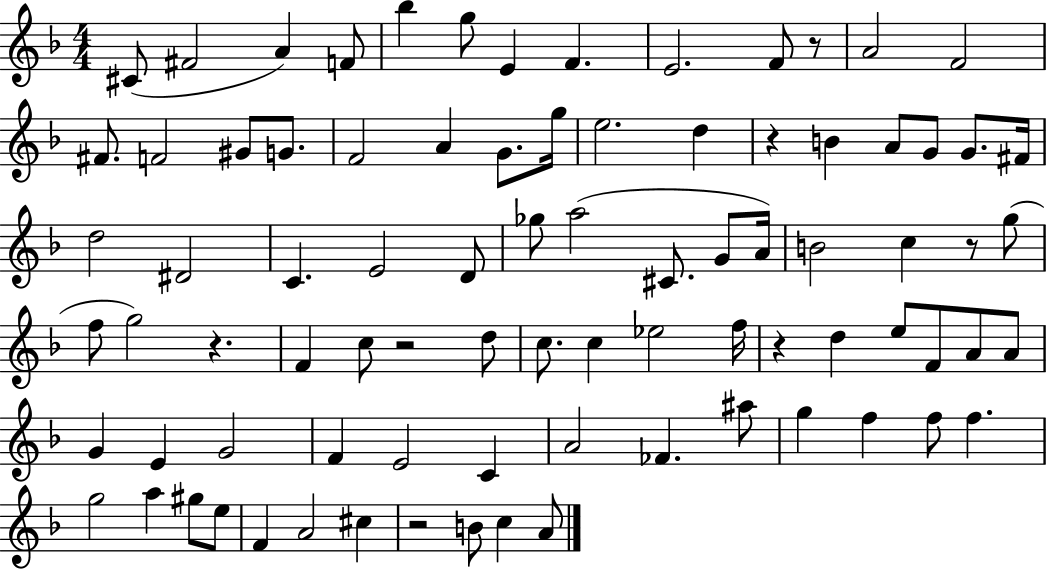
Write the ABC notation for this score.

X:1
T:
M:4/4
L:1/8
K:F
(^C ^F4 A2) =F | b2 g E2 F3 | E6 F z | A4 F4 |
^F3/2 =F4 ^G =G3/2 | F4 A2 G3/2 g/2 | e6 d2 | z2 =B2 A G G3/2 ^F/2 |
d4 ^D4 | C3 E4 D | _g (a4 ^C3/2 =G A/2) | =B4 c2 z (g |
f g4) z3 | F2 c z4 d | c3/2 c2 _e4 f/2 | z2 d2 e F A A |
G2 E2 G4 | F2 E4 C2 | A4 _F3 ^a | g2 f2 f f3 |
g4 a2 ^g e | F2 A4 ^c2 | z4 =B c2 A |]